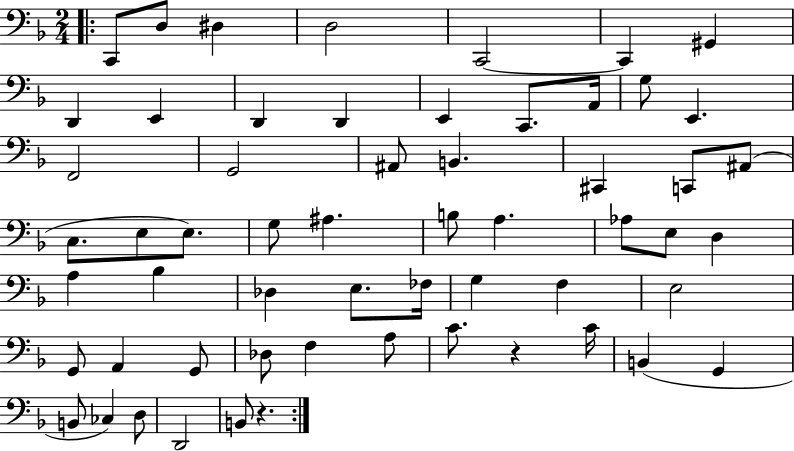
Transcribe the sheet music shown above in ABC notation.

X:1
T:
M:2/4
L:1/8
K:F clef=bass
|: C,, D, ^D,2 | D,4 | C,,4- | C,,2 ^G,,2 |
D,,2 E,,2 | D,,2 D,,2 | E,,2 C,,3/2 A,,/2 | G, E,,3 |
F,,4 | G,,4 | ^A,, =B,,3 | ^C,,2 =C,, (^A,, |
C,3/2 E, E,3/2) | G, ^A,3 | =B, A,3 | _A, E, D,2 |
A,2 B,2 | _D,2 E,3/2 _F,/2 | G,2 F,2 | E,4 |
G,, A,,2 G,, | _D, F,2 A, | C3/2 z2 C/2 | (=B,,2 G,,2 |
=B,, _C,2) D, | D,,4 | =B,, z3 :|